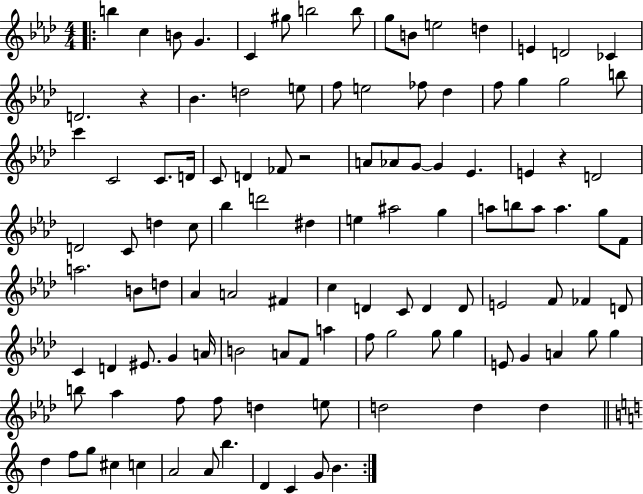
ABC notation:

X:1
T:
M:4/4
L:1/8
K:Ab
|: =b2 c2 =B G3 | C2 ^g =b4 =b | g =B =e4 =d2 | =E2 =D4 _C2 |
=D6 z2 | B3 =d4 =e | f =e4 _f d2 | f g2 g4 =b |
c'2 C4 C3/2 =D/2 | C =D2 _F z4 | =A _A G- G2 E3 | =E2 z2 =D4 |
=D4 C =d2 c | b2 =d'4 ^d2 | =e2 ^a4 g2 | =a =b =a =a3 g F |
=a6 =B =d | A2 =A4 ^F2 | c2 =D2 C =D2 =D | =E4 F _F2 =D |
C2 =D2 ^E3/2 G2 =A/2 | =B4 =A F =a2 | f g4 g g2 | =E G2 =A2 g g2 |
=b a2 f f =d2 =e | =d4 =d2 =d2 ||
K:Am
d2 f g ^c2 =c2 | A4 A b3 | D2 C2 G B3 :|